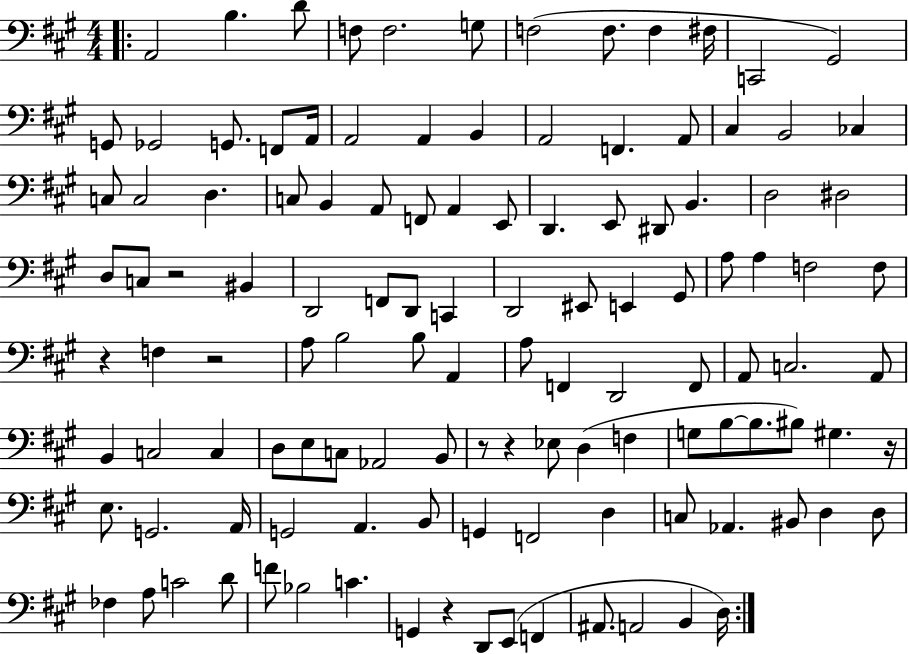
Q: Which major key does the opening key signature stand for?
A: A major